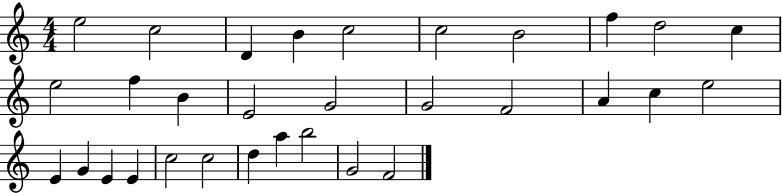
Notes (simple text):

E5/h C5/h D4/q B4/q C5/h C5/h B4/h F5/q D5/h C5/q E5/h F5/q B4/q E4/h G4/h G4/h F4/h A4/q C5/q E5/h E4/q G4/q E4/q E4/q C5/h C5/h D5/q A5/q B5/h G4/h F4/h